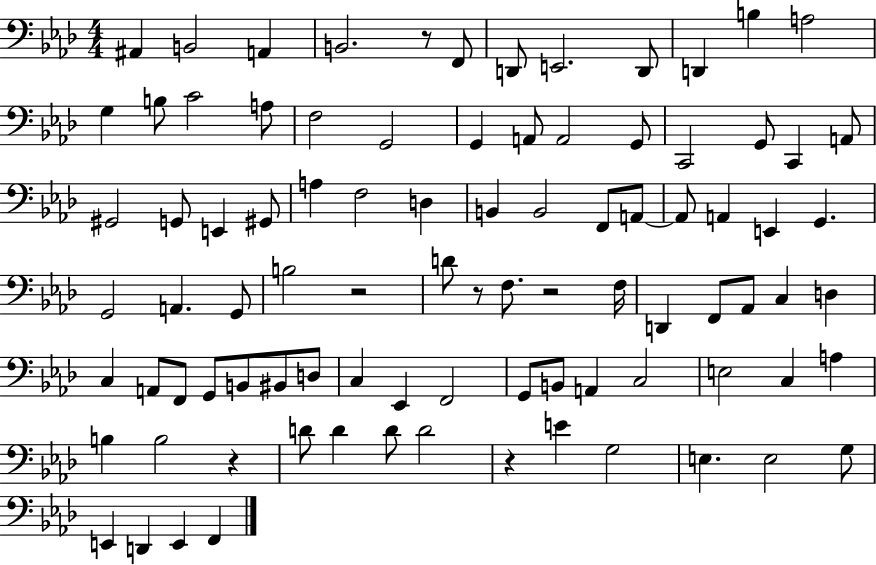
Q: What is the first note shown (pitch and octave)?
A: A#2